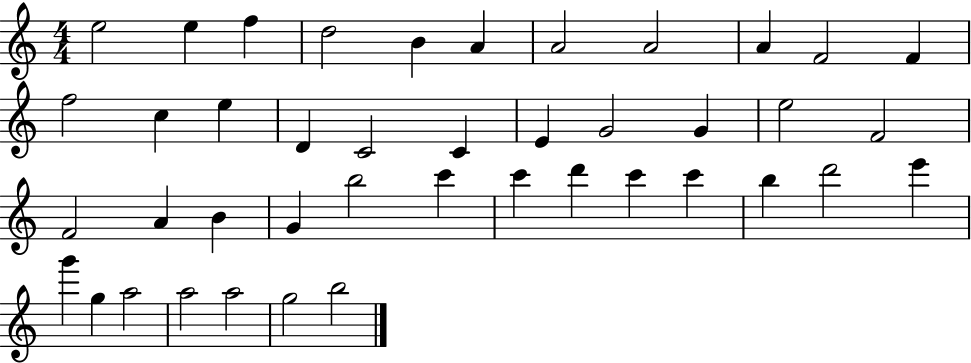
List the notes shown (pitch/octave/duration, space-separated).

E5/h E5/q F5/q D5/h B4/q A4/q A4/h A4/h A4/q F4/h F4/q F5/h C5/q E5/q D4/q C4/h C4/q E4/q G4/h G4/q E5/h F4/h F4/h A4/q B4/q G4/q B5/h C6/q C6/q D6/q C6/q C6/q B5/q D6/h E6/q G6/q G5/q A5/h A5/h A5/h G5/h B5/h